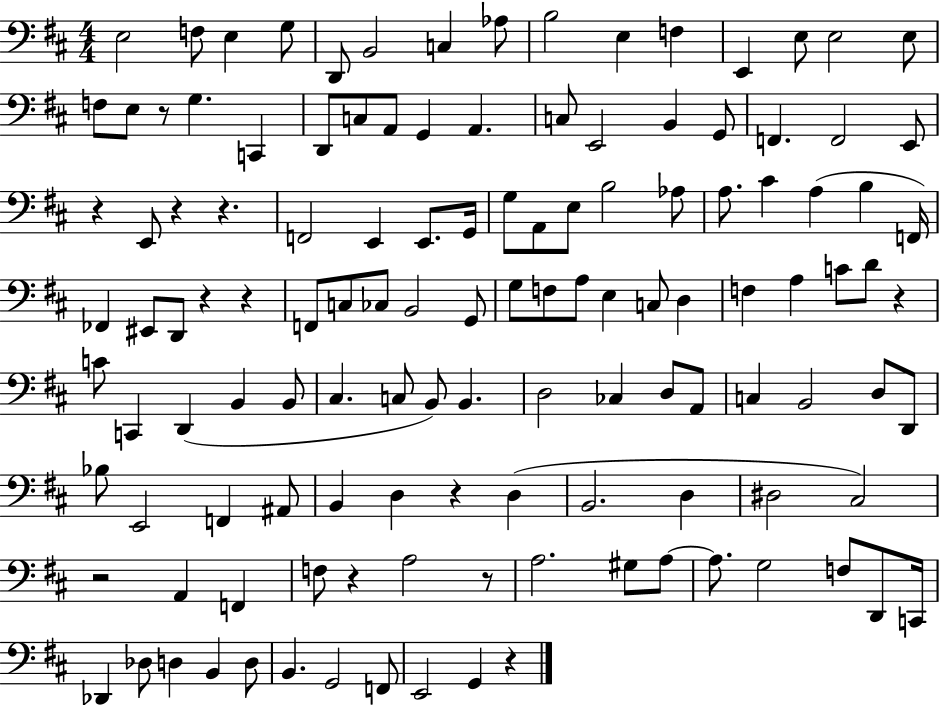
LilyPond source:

{
  \clef bass
  \numericTimeSignature
  \time 4/4
  \key d \major
  e2 f8 e4 g8 | d,8 b,2 c4 aes8 | b2 e4 f4 | e,4 e8 e2 e8 | \break f8 e8 r8 g4. c,4 | d,8 c8 a,8 g,4 a,4. | c8 e,2 b,4 g,8 | f,4. f,2 e,8 | \break r4 e,8 r4 r4. | f,2 e,4 e,8. g,16 | g8 a,8 e8 b2 aes8 | a8. cis'4 a4( b4 f,16) | \break fes,4 eis,8 d,8 r4 r4 | f,8 c8 ces8 b,2 g,8 | g8 f8 a8 e4 c8 d4 | f4 a4 c'8 d'8 r4 | \break c'8 c,4 d,4( b,4 b,8 | cis4. c8 b,8) b,4. | d2 ces4 d8 a,8 | c4 b,2 d8 d,8 | \break bes8 e,2 f,4 ais,8 | b,4 d4 r4 d4( | b,2. d4 | dis2 cis2) | \break r2 a,4 f,4 | f8 r4 a2 r8 | a2. gis8 a8~ | a8. g2 f8 d,8 c,16 | \break des,4 des8 d4 b,4 d8 | b,4. g,2 f,8 | e,2 g,4 r4 | \bar "|."
}